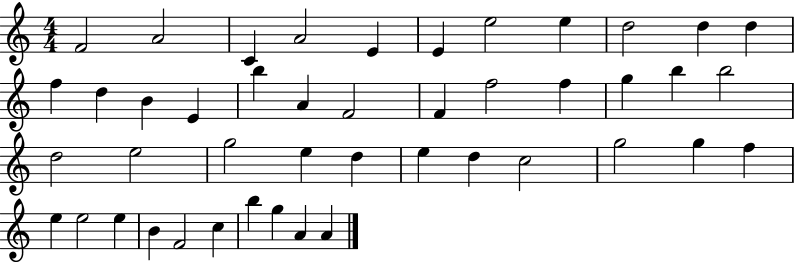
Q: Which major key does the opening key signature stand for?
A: C major